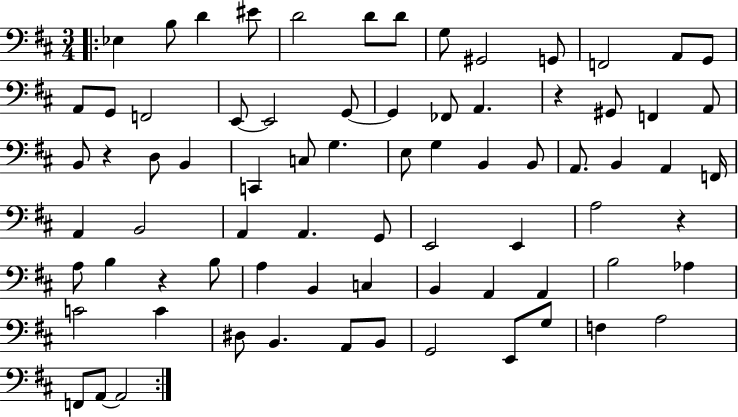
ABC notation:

X:1
T:
M:3/4
L:1/8
K:D clef=bass
|: _E,2 B, D2 ^E | D4 D D | G, ^G,,4 =G,, | =F,,4 A,, G,, |
A,, G,, =F,,4 | E,,- E,,4 G,,- | G,,2 _F,, A,,3 | z2 ^G,, =F,,2 A,, |
B,, z2 D, B,,2 | =C,,2 =C, G,3 | E, G,2 B,,2 B,, | A,,3/2 B,,2 A,,2 =F,,/2 |
A,,2 B,,4 | A,,2 A,,3 G,, | E,,4 E,,2 | A,4 z2 |
A, B,2 z2 B, | A,2 B,,2 =C,2 | B,,2 A,,2 A,,2 | B,4 _A,2 |
=C4 =C2 | ^D, B,,3 A,, B,, | G,,4 E,, G, | =F,2 A,4 |
=F,, A,,- A,,4 :|